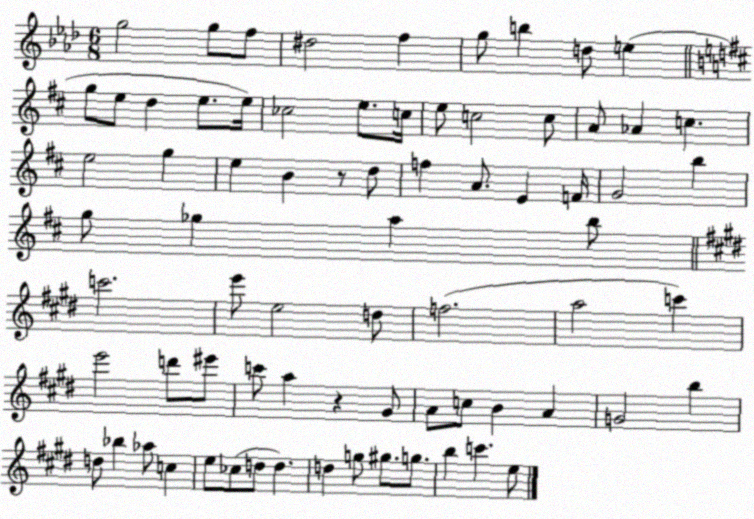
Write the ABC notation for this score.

X:1
T:
M:6/8
L:1/8
K:Ab
g4 g f | ^d4 f2 | g =b2 =d (=e2 ||
K:D
g e d2 e3/2 e/2) | _c4 e3/2 =c/2 | e =c4 =c | A _A2 =c3 |
e4 g2 | e2 B2 z d | =f2 A3/2 E2 =F/2 | G4 b2 |
g _g2 a2 b ||
K:E
=c'6 | e' e4 =d | (=f6 | a4 =c'2) |
e'4 =d' ^e' | =c' a2 z2 G | A =c B2 A2 | =G4 b2 |
=d _b2 _a =c2 | e (_c =d =d3) | =d2 =g ^g3/2 =g3/2 | b2 =c'3 e |]